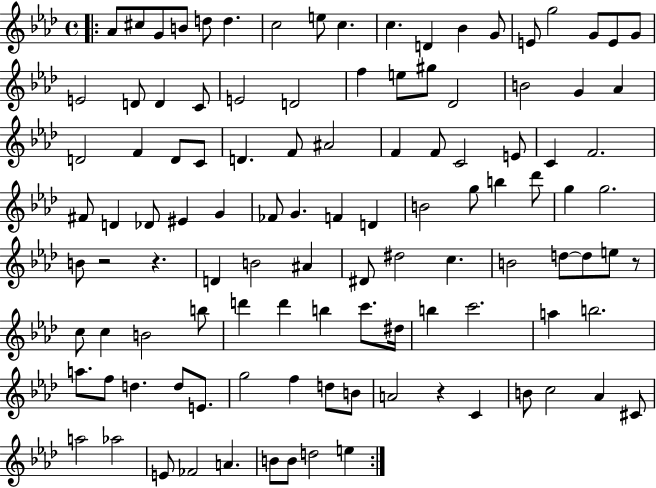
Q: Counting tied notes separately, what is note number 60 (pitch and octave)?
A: B4